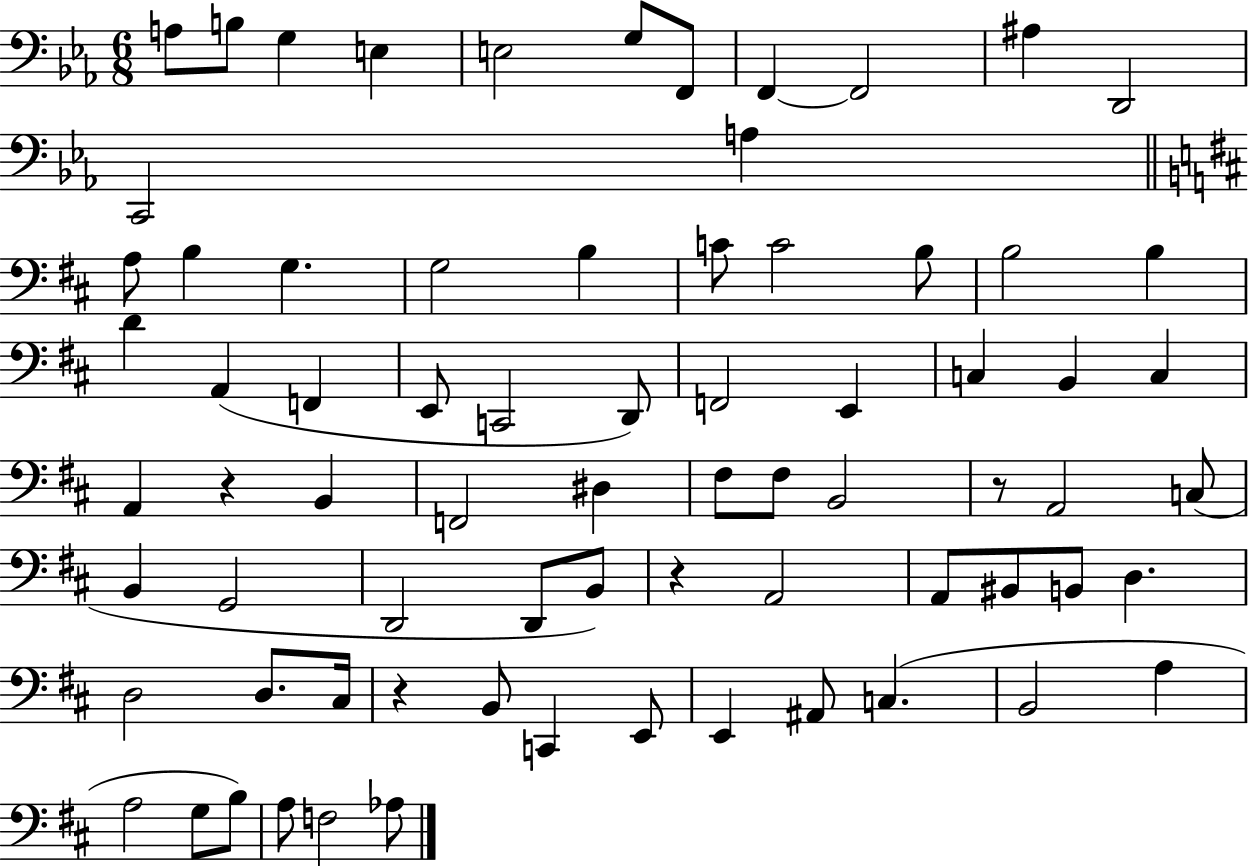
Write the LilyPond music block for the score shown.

{
  \clef bass
  \numericTimeSignature
  \time 6/8
  \key ees \major
  a8 b8 g4 e4 | e2 g8 f,8 | f,4~ f,2 | ais4 d,2 | \break c,2 a4 | \bar "||" \break \key d \major a8 b4 g4. | g2 b4 | c'8 c'2 b8 | b2 b4 | \break d'4 a,4( f,4 | e,8 c,2 d,8) | f,2 e,4 | c4 b,4 c4 | \break a,4 r4 b,4 | f,2 dis4 | fis8 fis8 b,2 | r8 a,2 c8( | \break b,4 g,2 | d,2 d,8 b,8) | r4 a,2 | a,8 bis,8 b,8 d4. | \break d2 d8. cis16 | r4 b,8 c,4 e,8 | e,4 ais,8 c4.( | b,2 a4 | \break a2 g8 b8) | a8 f2 aes8 | \bar "|."
}